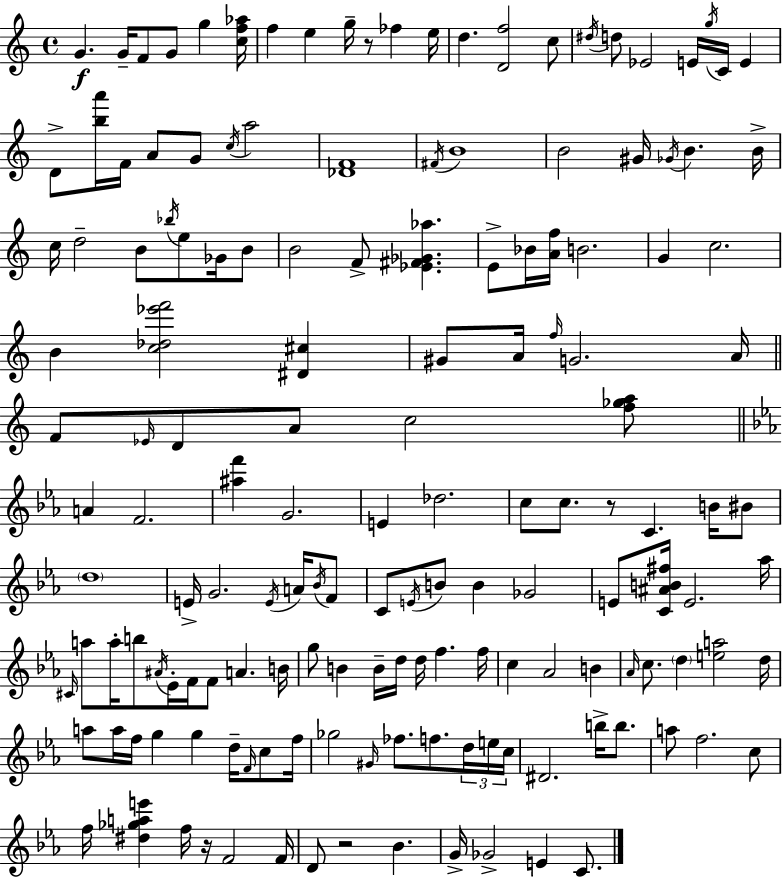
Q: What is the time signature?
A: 4/4